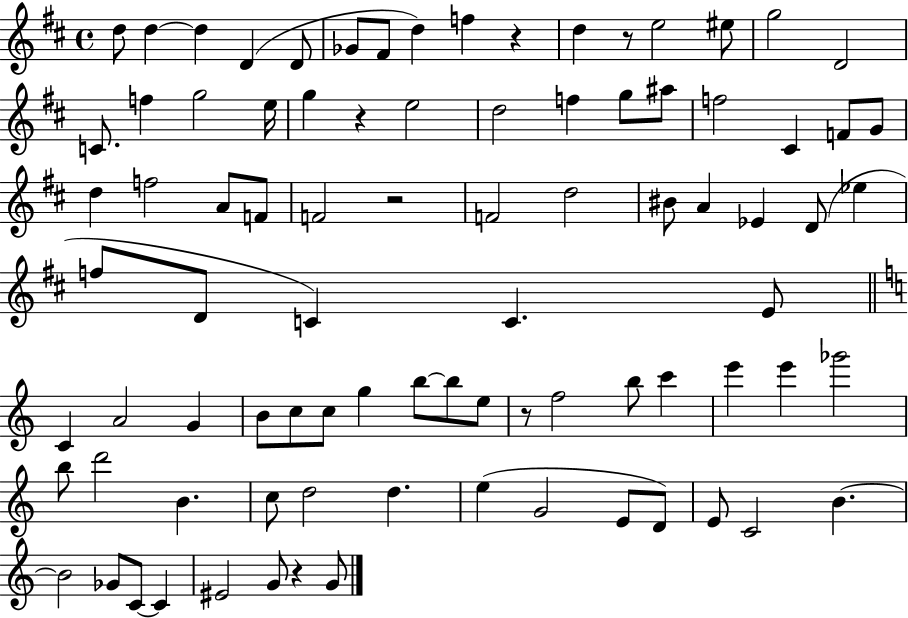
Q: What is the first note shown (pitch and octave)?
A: D5